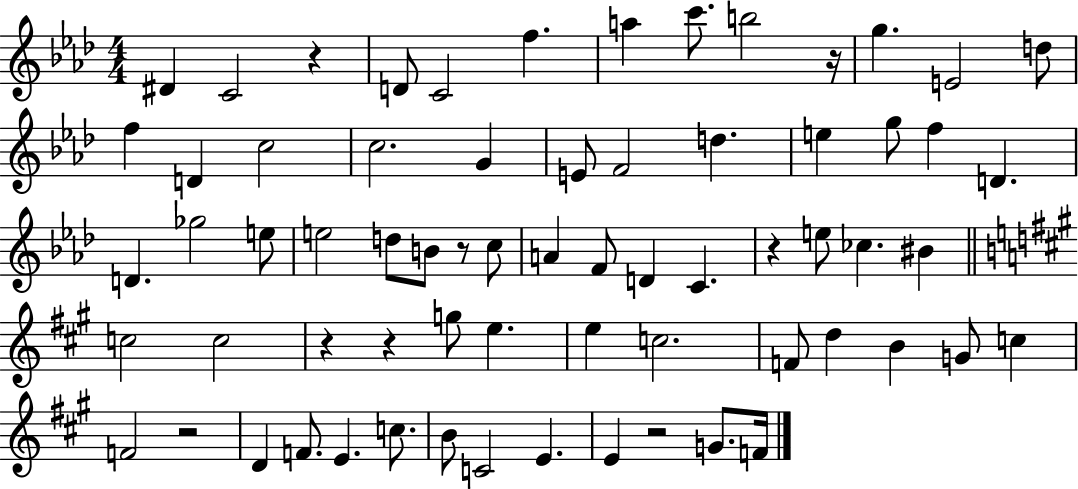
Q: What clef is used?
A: treble